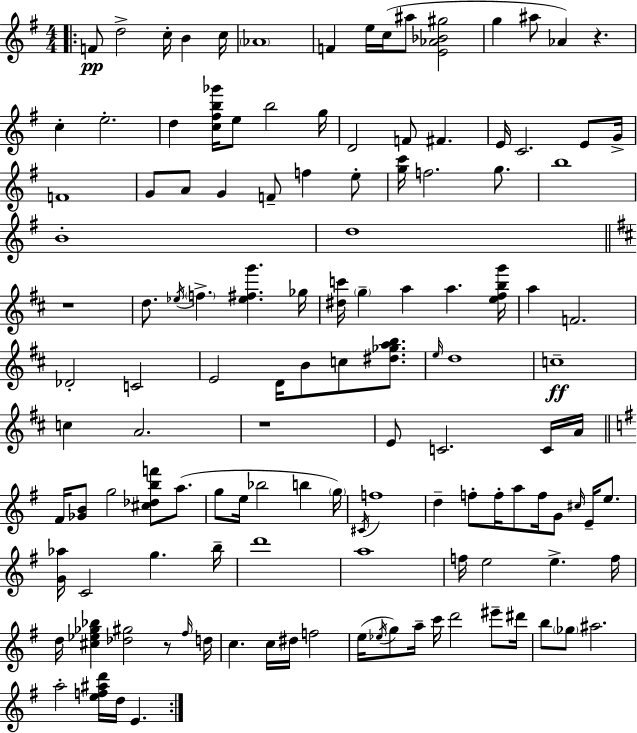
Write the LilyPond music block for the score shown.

{
  \clef treble
  \numericTimeSignature
  \time 4/4
  \key e \minor
  \repeat volta 2 { \bar ".|:" f'8\pp d''2-> c''16-. b'4 c''16 | \parenthesize aes'1 | f'4 e''16 c''16( ais''8 <e' aes' bes' gis''>2 | g''4 ais''8 aes'4) r4. | \break c''4-. e''2.-. | d''4 <c'' fis'' b'' ges'''>16 e''8 b''2 g''16 | d'2 f'8 fis'4. | e'16 c'2. e'8 g'16-> | \break f'1 | g'8 a'8 g'4 f'8-- f''4 e''8-. | <g'' c'''>16 f''2. g''8. | b''1 | \break b'1-. | d''1 | \bar "||" \break \key b \minor r1 | d''8. \acciaccatura { ees''16 } \parenthesize f''4.-> <ees'' fis'' g'''>4. ges''16 | <dis'' c'''>16 \parenthesize g''4-- a''4 a''4. <e'' fis'' b'' g'''>16 | a''4 f'2. | \break des'2-. c'2 | e'2 d'16 b'8 c''8 <dis'' ges'' a'' b''>8. | \grace { e''16 } d''1 | c''1--\ff | \break c''4 a'2. | r1 | e'8 c'2. c'16 a'16 | \bar "||" \break \key e \minor fis'16 <ges' b'>8 g''2 <cis'' des'' b'' f'''>8 a''8.( | g''8 e''16 bes''2 b''4 \parenthesize g''16) | \acciaccatura { cis'16 } f''1 | d''4-- f''8-. f''16-. a''8 f''16 g'8 \grace { cis''16 } e'16-- e''8. | \break <g' aes''>16 c'2 g''4. b''16-- | d'''1 | a''1 | f''16 e''2 e''4.-> f''16 | \break d''16 <cis'' ees'' ges'' bes''>4 <des'' gis''>2 r8 \grace { fis''16 } d''16 | c''4. c''16 dis''16 f''2 | e''16( \acciaccatura { ees''16 } g''8) a''16-- c'''16 d'''2 eis'''8-- dis'''16 | b''8 \parenthesize ges''8 ais''2. | \break a''2-. <e'' f'' ais'' d'''>16 d''16 e'4. | }
}